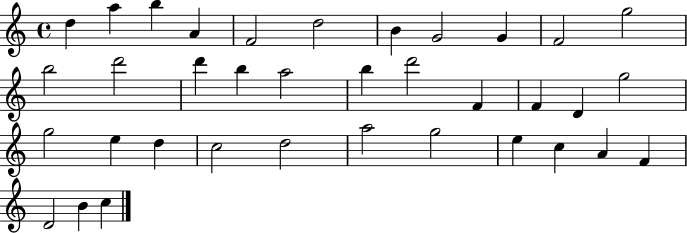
D5/q A5/q B5/q A4/q F4/h D5/h B4/q G4/h G4/q F4/h G5/h B5/h D6/h D6/q B5/q A5/h B5/q D6/h F4/q F4/q D4/q G5/h G5/h E5/q D5/q C5/h D5/h A5/h G5/h E5/q C5/q A4/q F4/q D4/h B4/q C5/q